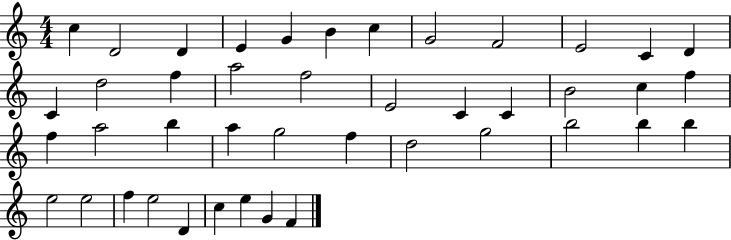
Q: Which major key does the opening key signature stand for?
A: C major